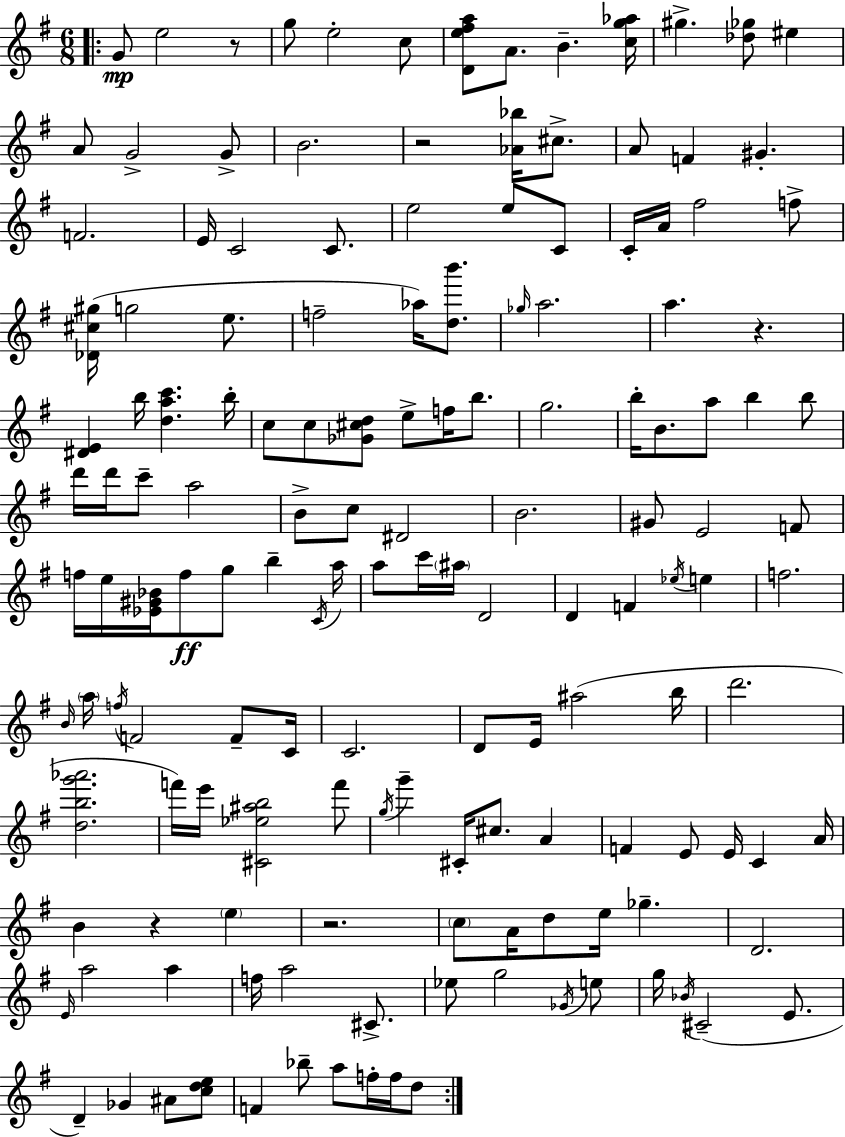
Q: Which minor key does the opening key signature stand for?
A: E minor